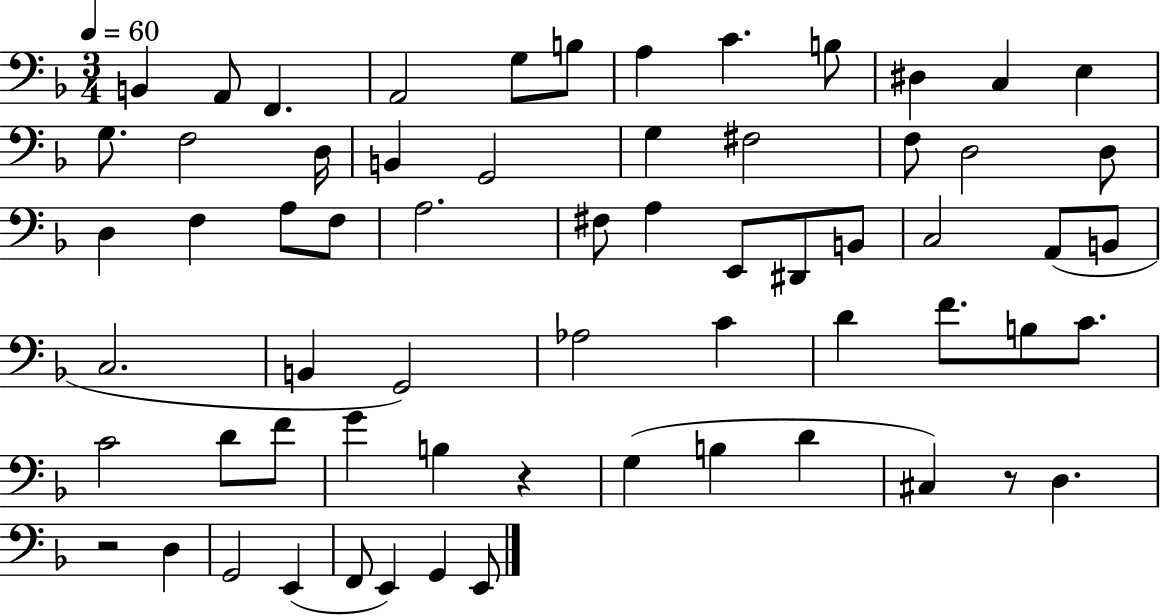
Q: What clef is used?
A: bass